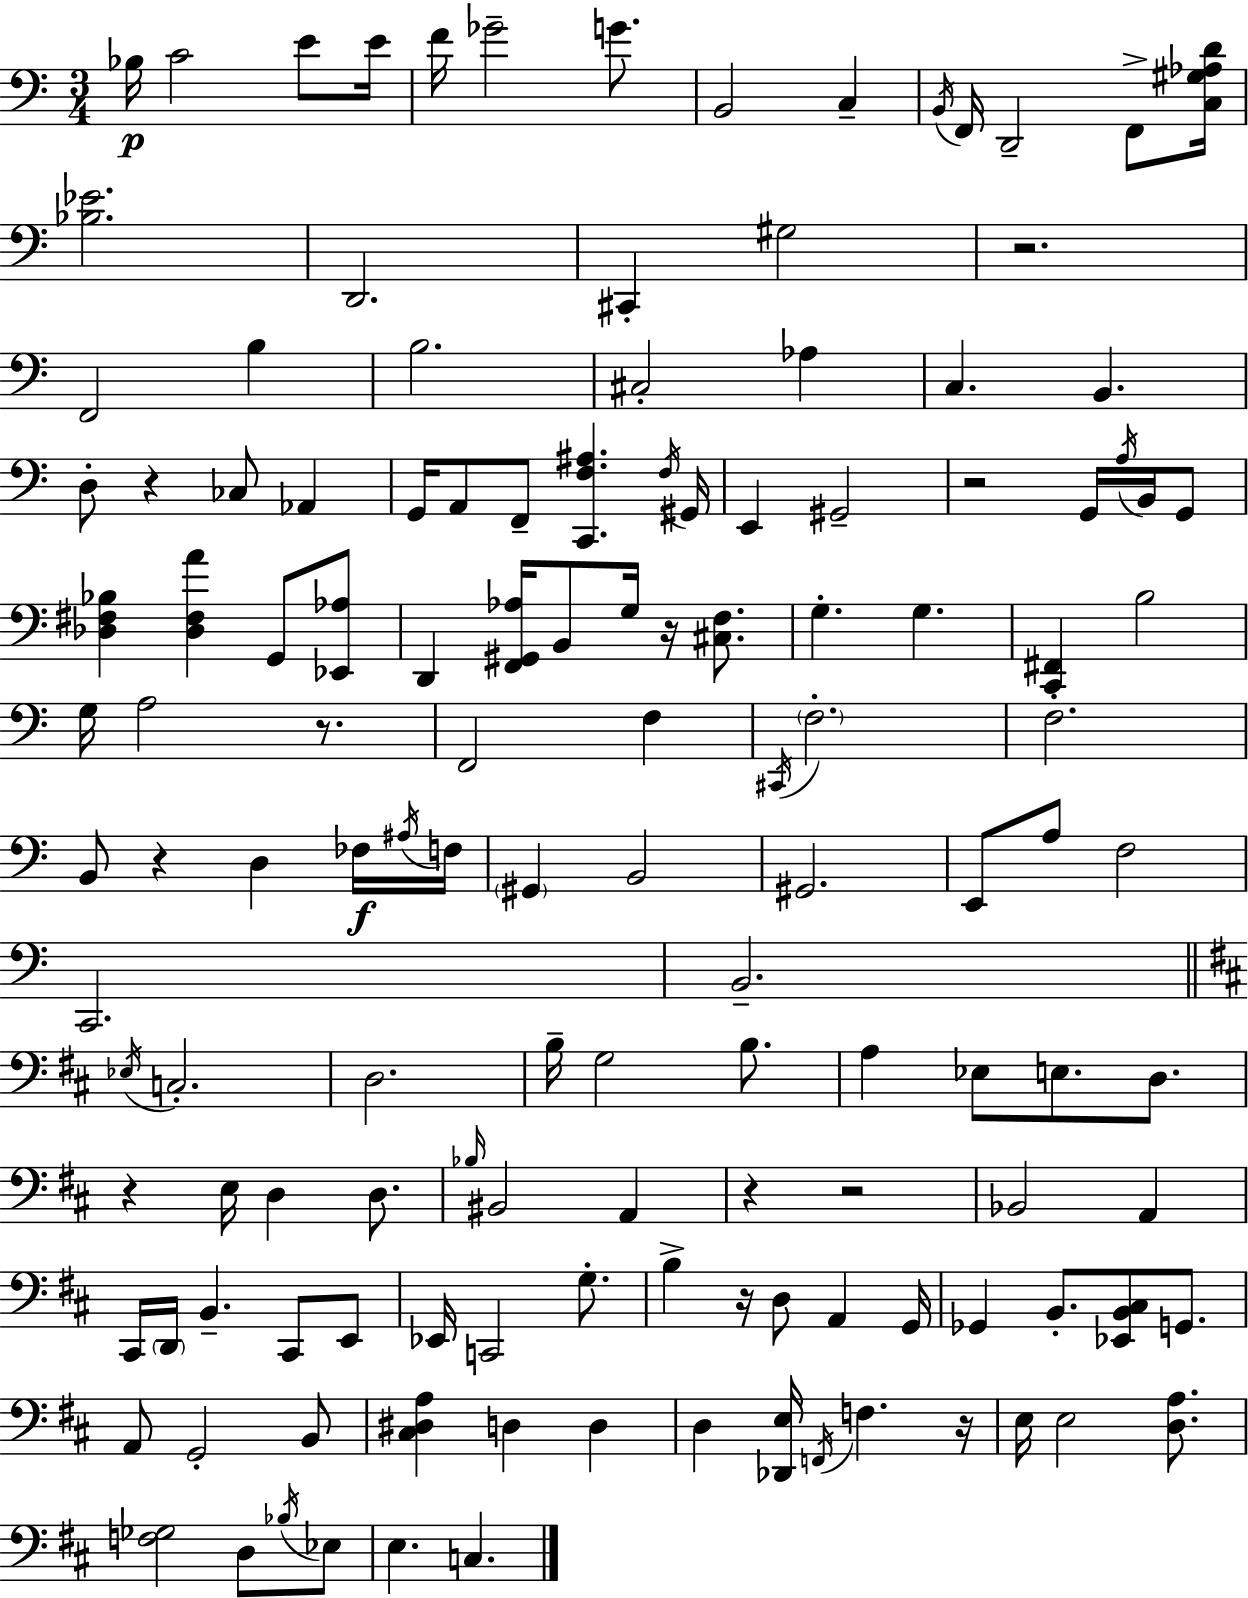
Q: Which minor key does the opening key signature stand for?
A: A minor